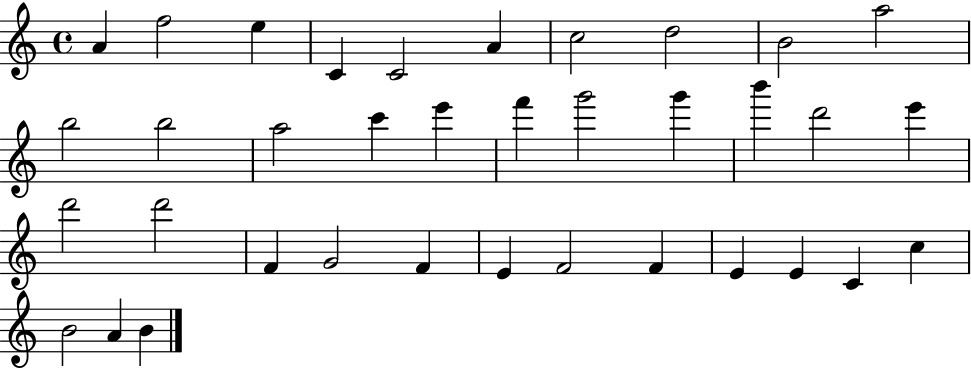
X:1
T:
M:C
L:1/8
K:C
A2 f4 e2 | C2 C4 A2 | c4 d4 | B4 a4 |
b4 b4 | a4 c'2 e'2 | f'2 g'4 g'2 | b'2 d'4 e'2 |
d'4 d'4 | F2 G4 F2 | E2 F4 F2 | E2 E2 C2 c2 |
B4 A2 B2 |]